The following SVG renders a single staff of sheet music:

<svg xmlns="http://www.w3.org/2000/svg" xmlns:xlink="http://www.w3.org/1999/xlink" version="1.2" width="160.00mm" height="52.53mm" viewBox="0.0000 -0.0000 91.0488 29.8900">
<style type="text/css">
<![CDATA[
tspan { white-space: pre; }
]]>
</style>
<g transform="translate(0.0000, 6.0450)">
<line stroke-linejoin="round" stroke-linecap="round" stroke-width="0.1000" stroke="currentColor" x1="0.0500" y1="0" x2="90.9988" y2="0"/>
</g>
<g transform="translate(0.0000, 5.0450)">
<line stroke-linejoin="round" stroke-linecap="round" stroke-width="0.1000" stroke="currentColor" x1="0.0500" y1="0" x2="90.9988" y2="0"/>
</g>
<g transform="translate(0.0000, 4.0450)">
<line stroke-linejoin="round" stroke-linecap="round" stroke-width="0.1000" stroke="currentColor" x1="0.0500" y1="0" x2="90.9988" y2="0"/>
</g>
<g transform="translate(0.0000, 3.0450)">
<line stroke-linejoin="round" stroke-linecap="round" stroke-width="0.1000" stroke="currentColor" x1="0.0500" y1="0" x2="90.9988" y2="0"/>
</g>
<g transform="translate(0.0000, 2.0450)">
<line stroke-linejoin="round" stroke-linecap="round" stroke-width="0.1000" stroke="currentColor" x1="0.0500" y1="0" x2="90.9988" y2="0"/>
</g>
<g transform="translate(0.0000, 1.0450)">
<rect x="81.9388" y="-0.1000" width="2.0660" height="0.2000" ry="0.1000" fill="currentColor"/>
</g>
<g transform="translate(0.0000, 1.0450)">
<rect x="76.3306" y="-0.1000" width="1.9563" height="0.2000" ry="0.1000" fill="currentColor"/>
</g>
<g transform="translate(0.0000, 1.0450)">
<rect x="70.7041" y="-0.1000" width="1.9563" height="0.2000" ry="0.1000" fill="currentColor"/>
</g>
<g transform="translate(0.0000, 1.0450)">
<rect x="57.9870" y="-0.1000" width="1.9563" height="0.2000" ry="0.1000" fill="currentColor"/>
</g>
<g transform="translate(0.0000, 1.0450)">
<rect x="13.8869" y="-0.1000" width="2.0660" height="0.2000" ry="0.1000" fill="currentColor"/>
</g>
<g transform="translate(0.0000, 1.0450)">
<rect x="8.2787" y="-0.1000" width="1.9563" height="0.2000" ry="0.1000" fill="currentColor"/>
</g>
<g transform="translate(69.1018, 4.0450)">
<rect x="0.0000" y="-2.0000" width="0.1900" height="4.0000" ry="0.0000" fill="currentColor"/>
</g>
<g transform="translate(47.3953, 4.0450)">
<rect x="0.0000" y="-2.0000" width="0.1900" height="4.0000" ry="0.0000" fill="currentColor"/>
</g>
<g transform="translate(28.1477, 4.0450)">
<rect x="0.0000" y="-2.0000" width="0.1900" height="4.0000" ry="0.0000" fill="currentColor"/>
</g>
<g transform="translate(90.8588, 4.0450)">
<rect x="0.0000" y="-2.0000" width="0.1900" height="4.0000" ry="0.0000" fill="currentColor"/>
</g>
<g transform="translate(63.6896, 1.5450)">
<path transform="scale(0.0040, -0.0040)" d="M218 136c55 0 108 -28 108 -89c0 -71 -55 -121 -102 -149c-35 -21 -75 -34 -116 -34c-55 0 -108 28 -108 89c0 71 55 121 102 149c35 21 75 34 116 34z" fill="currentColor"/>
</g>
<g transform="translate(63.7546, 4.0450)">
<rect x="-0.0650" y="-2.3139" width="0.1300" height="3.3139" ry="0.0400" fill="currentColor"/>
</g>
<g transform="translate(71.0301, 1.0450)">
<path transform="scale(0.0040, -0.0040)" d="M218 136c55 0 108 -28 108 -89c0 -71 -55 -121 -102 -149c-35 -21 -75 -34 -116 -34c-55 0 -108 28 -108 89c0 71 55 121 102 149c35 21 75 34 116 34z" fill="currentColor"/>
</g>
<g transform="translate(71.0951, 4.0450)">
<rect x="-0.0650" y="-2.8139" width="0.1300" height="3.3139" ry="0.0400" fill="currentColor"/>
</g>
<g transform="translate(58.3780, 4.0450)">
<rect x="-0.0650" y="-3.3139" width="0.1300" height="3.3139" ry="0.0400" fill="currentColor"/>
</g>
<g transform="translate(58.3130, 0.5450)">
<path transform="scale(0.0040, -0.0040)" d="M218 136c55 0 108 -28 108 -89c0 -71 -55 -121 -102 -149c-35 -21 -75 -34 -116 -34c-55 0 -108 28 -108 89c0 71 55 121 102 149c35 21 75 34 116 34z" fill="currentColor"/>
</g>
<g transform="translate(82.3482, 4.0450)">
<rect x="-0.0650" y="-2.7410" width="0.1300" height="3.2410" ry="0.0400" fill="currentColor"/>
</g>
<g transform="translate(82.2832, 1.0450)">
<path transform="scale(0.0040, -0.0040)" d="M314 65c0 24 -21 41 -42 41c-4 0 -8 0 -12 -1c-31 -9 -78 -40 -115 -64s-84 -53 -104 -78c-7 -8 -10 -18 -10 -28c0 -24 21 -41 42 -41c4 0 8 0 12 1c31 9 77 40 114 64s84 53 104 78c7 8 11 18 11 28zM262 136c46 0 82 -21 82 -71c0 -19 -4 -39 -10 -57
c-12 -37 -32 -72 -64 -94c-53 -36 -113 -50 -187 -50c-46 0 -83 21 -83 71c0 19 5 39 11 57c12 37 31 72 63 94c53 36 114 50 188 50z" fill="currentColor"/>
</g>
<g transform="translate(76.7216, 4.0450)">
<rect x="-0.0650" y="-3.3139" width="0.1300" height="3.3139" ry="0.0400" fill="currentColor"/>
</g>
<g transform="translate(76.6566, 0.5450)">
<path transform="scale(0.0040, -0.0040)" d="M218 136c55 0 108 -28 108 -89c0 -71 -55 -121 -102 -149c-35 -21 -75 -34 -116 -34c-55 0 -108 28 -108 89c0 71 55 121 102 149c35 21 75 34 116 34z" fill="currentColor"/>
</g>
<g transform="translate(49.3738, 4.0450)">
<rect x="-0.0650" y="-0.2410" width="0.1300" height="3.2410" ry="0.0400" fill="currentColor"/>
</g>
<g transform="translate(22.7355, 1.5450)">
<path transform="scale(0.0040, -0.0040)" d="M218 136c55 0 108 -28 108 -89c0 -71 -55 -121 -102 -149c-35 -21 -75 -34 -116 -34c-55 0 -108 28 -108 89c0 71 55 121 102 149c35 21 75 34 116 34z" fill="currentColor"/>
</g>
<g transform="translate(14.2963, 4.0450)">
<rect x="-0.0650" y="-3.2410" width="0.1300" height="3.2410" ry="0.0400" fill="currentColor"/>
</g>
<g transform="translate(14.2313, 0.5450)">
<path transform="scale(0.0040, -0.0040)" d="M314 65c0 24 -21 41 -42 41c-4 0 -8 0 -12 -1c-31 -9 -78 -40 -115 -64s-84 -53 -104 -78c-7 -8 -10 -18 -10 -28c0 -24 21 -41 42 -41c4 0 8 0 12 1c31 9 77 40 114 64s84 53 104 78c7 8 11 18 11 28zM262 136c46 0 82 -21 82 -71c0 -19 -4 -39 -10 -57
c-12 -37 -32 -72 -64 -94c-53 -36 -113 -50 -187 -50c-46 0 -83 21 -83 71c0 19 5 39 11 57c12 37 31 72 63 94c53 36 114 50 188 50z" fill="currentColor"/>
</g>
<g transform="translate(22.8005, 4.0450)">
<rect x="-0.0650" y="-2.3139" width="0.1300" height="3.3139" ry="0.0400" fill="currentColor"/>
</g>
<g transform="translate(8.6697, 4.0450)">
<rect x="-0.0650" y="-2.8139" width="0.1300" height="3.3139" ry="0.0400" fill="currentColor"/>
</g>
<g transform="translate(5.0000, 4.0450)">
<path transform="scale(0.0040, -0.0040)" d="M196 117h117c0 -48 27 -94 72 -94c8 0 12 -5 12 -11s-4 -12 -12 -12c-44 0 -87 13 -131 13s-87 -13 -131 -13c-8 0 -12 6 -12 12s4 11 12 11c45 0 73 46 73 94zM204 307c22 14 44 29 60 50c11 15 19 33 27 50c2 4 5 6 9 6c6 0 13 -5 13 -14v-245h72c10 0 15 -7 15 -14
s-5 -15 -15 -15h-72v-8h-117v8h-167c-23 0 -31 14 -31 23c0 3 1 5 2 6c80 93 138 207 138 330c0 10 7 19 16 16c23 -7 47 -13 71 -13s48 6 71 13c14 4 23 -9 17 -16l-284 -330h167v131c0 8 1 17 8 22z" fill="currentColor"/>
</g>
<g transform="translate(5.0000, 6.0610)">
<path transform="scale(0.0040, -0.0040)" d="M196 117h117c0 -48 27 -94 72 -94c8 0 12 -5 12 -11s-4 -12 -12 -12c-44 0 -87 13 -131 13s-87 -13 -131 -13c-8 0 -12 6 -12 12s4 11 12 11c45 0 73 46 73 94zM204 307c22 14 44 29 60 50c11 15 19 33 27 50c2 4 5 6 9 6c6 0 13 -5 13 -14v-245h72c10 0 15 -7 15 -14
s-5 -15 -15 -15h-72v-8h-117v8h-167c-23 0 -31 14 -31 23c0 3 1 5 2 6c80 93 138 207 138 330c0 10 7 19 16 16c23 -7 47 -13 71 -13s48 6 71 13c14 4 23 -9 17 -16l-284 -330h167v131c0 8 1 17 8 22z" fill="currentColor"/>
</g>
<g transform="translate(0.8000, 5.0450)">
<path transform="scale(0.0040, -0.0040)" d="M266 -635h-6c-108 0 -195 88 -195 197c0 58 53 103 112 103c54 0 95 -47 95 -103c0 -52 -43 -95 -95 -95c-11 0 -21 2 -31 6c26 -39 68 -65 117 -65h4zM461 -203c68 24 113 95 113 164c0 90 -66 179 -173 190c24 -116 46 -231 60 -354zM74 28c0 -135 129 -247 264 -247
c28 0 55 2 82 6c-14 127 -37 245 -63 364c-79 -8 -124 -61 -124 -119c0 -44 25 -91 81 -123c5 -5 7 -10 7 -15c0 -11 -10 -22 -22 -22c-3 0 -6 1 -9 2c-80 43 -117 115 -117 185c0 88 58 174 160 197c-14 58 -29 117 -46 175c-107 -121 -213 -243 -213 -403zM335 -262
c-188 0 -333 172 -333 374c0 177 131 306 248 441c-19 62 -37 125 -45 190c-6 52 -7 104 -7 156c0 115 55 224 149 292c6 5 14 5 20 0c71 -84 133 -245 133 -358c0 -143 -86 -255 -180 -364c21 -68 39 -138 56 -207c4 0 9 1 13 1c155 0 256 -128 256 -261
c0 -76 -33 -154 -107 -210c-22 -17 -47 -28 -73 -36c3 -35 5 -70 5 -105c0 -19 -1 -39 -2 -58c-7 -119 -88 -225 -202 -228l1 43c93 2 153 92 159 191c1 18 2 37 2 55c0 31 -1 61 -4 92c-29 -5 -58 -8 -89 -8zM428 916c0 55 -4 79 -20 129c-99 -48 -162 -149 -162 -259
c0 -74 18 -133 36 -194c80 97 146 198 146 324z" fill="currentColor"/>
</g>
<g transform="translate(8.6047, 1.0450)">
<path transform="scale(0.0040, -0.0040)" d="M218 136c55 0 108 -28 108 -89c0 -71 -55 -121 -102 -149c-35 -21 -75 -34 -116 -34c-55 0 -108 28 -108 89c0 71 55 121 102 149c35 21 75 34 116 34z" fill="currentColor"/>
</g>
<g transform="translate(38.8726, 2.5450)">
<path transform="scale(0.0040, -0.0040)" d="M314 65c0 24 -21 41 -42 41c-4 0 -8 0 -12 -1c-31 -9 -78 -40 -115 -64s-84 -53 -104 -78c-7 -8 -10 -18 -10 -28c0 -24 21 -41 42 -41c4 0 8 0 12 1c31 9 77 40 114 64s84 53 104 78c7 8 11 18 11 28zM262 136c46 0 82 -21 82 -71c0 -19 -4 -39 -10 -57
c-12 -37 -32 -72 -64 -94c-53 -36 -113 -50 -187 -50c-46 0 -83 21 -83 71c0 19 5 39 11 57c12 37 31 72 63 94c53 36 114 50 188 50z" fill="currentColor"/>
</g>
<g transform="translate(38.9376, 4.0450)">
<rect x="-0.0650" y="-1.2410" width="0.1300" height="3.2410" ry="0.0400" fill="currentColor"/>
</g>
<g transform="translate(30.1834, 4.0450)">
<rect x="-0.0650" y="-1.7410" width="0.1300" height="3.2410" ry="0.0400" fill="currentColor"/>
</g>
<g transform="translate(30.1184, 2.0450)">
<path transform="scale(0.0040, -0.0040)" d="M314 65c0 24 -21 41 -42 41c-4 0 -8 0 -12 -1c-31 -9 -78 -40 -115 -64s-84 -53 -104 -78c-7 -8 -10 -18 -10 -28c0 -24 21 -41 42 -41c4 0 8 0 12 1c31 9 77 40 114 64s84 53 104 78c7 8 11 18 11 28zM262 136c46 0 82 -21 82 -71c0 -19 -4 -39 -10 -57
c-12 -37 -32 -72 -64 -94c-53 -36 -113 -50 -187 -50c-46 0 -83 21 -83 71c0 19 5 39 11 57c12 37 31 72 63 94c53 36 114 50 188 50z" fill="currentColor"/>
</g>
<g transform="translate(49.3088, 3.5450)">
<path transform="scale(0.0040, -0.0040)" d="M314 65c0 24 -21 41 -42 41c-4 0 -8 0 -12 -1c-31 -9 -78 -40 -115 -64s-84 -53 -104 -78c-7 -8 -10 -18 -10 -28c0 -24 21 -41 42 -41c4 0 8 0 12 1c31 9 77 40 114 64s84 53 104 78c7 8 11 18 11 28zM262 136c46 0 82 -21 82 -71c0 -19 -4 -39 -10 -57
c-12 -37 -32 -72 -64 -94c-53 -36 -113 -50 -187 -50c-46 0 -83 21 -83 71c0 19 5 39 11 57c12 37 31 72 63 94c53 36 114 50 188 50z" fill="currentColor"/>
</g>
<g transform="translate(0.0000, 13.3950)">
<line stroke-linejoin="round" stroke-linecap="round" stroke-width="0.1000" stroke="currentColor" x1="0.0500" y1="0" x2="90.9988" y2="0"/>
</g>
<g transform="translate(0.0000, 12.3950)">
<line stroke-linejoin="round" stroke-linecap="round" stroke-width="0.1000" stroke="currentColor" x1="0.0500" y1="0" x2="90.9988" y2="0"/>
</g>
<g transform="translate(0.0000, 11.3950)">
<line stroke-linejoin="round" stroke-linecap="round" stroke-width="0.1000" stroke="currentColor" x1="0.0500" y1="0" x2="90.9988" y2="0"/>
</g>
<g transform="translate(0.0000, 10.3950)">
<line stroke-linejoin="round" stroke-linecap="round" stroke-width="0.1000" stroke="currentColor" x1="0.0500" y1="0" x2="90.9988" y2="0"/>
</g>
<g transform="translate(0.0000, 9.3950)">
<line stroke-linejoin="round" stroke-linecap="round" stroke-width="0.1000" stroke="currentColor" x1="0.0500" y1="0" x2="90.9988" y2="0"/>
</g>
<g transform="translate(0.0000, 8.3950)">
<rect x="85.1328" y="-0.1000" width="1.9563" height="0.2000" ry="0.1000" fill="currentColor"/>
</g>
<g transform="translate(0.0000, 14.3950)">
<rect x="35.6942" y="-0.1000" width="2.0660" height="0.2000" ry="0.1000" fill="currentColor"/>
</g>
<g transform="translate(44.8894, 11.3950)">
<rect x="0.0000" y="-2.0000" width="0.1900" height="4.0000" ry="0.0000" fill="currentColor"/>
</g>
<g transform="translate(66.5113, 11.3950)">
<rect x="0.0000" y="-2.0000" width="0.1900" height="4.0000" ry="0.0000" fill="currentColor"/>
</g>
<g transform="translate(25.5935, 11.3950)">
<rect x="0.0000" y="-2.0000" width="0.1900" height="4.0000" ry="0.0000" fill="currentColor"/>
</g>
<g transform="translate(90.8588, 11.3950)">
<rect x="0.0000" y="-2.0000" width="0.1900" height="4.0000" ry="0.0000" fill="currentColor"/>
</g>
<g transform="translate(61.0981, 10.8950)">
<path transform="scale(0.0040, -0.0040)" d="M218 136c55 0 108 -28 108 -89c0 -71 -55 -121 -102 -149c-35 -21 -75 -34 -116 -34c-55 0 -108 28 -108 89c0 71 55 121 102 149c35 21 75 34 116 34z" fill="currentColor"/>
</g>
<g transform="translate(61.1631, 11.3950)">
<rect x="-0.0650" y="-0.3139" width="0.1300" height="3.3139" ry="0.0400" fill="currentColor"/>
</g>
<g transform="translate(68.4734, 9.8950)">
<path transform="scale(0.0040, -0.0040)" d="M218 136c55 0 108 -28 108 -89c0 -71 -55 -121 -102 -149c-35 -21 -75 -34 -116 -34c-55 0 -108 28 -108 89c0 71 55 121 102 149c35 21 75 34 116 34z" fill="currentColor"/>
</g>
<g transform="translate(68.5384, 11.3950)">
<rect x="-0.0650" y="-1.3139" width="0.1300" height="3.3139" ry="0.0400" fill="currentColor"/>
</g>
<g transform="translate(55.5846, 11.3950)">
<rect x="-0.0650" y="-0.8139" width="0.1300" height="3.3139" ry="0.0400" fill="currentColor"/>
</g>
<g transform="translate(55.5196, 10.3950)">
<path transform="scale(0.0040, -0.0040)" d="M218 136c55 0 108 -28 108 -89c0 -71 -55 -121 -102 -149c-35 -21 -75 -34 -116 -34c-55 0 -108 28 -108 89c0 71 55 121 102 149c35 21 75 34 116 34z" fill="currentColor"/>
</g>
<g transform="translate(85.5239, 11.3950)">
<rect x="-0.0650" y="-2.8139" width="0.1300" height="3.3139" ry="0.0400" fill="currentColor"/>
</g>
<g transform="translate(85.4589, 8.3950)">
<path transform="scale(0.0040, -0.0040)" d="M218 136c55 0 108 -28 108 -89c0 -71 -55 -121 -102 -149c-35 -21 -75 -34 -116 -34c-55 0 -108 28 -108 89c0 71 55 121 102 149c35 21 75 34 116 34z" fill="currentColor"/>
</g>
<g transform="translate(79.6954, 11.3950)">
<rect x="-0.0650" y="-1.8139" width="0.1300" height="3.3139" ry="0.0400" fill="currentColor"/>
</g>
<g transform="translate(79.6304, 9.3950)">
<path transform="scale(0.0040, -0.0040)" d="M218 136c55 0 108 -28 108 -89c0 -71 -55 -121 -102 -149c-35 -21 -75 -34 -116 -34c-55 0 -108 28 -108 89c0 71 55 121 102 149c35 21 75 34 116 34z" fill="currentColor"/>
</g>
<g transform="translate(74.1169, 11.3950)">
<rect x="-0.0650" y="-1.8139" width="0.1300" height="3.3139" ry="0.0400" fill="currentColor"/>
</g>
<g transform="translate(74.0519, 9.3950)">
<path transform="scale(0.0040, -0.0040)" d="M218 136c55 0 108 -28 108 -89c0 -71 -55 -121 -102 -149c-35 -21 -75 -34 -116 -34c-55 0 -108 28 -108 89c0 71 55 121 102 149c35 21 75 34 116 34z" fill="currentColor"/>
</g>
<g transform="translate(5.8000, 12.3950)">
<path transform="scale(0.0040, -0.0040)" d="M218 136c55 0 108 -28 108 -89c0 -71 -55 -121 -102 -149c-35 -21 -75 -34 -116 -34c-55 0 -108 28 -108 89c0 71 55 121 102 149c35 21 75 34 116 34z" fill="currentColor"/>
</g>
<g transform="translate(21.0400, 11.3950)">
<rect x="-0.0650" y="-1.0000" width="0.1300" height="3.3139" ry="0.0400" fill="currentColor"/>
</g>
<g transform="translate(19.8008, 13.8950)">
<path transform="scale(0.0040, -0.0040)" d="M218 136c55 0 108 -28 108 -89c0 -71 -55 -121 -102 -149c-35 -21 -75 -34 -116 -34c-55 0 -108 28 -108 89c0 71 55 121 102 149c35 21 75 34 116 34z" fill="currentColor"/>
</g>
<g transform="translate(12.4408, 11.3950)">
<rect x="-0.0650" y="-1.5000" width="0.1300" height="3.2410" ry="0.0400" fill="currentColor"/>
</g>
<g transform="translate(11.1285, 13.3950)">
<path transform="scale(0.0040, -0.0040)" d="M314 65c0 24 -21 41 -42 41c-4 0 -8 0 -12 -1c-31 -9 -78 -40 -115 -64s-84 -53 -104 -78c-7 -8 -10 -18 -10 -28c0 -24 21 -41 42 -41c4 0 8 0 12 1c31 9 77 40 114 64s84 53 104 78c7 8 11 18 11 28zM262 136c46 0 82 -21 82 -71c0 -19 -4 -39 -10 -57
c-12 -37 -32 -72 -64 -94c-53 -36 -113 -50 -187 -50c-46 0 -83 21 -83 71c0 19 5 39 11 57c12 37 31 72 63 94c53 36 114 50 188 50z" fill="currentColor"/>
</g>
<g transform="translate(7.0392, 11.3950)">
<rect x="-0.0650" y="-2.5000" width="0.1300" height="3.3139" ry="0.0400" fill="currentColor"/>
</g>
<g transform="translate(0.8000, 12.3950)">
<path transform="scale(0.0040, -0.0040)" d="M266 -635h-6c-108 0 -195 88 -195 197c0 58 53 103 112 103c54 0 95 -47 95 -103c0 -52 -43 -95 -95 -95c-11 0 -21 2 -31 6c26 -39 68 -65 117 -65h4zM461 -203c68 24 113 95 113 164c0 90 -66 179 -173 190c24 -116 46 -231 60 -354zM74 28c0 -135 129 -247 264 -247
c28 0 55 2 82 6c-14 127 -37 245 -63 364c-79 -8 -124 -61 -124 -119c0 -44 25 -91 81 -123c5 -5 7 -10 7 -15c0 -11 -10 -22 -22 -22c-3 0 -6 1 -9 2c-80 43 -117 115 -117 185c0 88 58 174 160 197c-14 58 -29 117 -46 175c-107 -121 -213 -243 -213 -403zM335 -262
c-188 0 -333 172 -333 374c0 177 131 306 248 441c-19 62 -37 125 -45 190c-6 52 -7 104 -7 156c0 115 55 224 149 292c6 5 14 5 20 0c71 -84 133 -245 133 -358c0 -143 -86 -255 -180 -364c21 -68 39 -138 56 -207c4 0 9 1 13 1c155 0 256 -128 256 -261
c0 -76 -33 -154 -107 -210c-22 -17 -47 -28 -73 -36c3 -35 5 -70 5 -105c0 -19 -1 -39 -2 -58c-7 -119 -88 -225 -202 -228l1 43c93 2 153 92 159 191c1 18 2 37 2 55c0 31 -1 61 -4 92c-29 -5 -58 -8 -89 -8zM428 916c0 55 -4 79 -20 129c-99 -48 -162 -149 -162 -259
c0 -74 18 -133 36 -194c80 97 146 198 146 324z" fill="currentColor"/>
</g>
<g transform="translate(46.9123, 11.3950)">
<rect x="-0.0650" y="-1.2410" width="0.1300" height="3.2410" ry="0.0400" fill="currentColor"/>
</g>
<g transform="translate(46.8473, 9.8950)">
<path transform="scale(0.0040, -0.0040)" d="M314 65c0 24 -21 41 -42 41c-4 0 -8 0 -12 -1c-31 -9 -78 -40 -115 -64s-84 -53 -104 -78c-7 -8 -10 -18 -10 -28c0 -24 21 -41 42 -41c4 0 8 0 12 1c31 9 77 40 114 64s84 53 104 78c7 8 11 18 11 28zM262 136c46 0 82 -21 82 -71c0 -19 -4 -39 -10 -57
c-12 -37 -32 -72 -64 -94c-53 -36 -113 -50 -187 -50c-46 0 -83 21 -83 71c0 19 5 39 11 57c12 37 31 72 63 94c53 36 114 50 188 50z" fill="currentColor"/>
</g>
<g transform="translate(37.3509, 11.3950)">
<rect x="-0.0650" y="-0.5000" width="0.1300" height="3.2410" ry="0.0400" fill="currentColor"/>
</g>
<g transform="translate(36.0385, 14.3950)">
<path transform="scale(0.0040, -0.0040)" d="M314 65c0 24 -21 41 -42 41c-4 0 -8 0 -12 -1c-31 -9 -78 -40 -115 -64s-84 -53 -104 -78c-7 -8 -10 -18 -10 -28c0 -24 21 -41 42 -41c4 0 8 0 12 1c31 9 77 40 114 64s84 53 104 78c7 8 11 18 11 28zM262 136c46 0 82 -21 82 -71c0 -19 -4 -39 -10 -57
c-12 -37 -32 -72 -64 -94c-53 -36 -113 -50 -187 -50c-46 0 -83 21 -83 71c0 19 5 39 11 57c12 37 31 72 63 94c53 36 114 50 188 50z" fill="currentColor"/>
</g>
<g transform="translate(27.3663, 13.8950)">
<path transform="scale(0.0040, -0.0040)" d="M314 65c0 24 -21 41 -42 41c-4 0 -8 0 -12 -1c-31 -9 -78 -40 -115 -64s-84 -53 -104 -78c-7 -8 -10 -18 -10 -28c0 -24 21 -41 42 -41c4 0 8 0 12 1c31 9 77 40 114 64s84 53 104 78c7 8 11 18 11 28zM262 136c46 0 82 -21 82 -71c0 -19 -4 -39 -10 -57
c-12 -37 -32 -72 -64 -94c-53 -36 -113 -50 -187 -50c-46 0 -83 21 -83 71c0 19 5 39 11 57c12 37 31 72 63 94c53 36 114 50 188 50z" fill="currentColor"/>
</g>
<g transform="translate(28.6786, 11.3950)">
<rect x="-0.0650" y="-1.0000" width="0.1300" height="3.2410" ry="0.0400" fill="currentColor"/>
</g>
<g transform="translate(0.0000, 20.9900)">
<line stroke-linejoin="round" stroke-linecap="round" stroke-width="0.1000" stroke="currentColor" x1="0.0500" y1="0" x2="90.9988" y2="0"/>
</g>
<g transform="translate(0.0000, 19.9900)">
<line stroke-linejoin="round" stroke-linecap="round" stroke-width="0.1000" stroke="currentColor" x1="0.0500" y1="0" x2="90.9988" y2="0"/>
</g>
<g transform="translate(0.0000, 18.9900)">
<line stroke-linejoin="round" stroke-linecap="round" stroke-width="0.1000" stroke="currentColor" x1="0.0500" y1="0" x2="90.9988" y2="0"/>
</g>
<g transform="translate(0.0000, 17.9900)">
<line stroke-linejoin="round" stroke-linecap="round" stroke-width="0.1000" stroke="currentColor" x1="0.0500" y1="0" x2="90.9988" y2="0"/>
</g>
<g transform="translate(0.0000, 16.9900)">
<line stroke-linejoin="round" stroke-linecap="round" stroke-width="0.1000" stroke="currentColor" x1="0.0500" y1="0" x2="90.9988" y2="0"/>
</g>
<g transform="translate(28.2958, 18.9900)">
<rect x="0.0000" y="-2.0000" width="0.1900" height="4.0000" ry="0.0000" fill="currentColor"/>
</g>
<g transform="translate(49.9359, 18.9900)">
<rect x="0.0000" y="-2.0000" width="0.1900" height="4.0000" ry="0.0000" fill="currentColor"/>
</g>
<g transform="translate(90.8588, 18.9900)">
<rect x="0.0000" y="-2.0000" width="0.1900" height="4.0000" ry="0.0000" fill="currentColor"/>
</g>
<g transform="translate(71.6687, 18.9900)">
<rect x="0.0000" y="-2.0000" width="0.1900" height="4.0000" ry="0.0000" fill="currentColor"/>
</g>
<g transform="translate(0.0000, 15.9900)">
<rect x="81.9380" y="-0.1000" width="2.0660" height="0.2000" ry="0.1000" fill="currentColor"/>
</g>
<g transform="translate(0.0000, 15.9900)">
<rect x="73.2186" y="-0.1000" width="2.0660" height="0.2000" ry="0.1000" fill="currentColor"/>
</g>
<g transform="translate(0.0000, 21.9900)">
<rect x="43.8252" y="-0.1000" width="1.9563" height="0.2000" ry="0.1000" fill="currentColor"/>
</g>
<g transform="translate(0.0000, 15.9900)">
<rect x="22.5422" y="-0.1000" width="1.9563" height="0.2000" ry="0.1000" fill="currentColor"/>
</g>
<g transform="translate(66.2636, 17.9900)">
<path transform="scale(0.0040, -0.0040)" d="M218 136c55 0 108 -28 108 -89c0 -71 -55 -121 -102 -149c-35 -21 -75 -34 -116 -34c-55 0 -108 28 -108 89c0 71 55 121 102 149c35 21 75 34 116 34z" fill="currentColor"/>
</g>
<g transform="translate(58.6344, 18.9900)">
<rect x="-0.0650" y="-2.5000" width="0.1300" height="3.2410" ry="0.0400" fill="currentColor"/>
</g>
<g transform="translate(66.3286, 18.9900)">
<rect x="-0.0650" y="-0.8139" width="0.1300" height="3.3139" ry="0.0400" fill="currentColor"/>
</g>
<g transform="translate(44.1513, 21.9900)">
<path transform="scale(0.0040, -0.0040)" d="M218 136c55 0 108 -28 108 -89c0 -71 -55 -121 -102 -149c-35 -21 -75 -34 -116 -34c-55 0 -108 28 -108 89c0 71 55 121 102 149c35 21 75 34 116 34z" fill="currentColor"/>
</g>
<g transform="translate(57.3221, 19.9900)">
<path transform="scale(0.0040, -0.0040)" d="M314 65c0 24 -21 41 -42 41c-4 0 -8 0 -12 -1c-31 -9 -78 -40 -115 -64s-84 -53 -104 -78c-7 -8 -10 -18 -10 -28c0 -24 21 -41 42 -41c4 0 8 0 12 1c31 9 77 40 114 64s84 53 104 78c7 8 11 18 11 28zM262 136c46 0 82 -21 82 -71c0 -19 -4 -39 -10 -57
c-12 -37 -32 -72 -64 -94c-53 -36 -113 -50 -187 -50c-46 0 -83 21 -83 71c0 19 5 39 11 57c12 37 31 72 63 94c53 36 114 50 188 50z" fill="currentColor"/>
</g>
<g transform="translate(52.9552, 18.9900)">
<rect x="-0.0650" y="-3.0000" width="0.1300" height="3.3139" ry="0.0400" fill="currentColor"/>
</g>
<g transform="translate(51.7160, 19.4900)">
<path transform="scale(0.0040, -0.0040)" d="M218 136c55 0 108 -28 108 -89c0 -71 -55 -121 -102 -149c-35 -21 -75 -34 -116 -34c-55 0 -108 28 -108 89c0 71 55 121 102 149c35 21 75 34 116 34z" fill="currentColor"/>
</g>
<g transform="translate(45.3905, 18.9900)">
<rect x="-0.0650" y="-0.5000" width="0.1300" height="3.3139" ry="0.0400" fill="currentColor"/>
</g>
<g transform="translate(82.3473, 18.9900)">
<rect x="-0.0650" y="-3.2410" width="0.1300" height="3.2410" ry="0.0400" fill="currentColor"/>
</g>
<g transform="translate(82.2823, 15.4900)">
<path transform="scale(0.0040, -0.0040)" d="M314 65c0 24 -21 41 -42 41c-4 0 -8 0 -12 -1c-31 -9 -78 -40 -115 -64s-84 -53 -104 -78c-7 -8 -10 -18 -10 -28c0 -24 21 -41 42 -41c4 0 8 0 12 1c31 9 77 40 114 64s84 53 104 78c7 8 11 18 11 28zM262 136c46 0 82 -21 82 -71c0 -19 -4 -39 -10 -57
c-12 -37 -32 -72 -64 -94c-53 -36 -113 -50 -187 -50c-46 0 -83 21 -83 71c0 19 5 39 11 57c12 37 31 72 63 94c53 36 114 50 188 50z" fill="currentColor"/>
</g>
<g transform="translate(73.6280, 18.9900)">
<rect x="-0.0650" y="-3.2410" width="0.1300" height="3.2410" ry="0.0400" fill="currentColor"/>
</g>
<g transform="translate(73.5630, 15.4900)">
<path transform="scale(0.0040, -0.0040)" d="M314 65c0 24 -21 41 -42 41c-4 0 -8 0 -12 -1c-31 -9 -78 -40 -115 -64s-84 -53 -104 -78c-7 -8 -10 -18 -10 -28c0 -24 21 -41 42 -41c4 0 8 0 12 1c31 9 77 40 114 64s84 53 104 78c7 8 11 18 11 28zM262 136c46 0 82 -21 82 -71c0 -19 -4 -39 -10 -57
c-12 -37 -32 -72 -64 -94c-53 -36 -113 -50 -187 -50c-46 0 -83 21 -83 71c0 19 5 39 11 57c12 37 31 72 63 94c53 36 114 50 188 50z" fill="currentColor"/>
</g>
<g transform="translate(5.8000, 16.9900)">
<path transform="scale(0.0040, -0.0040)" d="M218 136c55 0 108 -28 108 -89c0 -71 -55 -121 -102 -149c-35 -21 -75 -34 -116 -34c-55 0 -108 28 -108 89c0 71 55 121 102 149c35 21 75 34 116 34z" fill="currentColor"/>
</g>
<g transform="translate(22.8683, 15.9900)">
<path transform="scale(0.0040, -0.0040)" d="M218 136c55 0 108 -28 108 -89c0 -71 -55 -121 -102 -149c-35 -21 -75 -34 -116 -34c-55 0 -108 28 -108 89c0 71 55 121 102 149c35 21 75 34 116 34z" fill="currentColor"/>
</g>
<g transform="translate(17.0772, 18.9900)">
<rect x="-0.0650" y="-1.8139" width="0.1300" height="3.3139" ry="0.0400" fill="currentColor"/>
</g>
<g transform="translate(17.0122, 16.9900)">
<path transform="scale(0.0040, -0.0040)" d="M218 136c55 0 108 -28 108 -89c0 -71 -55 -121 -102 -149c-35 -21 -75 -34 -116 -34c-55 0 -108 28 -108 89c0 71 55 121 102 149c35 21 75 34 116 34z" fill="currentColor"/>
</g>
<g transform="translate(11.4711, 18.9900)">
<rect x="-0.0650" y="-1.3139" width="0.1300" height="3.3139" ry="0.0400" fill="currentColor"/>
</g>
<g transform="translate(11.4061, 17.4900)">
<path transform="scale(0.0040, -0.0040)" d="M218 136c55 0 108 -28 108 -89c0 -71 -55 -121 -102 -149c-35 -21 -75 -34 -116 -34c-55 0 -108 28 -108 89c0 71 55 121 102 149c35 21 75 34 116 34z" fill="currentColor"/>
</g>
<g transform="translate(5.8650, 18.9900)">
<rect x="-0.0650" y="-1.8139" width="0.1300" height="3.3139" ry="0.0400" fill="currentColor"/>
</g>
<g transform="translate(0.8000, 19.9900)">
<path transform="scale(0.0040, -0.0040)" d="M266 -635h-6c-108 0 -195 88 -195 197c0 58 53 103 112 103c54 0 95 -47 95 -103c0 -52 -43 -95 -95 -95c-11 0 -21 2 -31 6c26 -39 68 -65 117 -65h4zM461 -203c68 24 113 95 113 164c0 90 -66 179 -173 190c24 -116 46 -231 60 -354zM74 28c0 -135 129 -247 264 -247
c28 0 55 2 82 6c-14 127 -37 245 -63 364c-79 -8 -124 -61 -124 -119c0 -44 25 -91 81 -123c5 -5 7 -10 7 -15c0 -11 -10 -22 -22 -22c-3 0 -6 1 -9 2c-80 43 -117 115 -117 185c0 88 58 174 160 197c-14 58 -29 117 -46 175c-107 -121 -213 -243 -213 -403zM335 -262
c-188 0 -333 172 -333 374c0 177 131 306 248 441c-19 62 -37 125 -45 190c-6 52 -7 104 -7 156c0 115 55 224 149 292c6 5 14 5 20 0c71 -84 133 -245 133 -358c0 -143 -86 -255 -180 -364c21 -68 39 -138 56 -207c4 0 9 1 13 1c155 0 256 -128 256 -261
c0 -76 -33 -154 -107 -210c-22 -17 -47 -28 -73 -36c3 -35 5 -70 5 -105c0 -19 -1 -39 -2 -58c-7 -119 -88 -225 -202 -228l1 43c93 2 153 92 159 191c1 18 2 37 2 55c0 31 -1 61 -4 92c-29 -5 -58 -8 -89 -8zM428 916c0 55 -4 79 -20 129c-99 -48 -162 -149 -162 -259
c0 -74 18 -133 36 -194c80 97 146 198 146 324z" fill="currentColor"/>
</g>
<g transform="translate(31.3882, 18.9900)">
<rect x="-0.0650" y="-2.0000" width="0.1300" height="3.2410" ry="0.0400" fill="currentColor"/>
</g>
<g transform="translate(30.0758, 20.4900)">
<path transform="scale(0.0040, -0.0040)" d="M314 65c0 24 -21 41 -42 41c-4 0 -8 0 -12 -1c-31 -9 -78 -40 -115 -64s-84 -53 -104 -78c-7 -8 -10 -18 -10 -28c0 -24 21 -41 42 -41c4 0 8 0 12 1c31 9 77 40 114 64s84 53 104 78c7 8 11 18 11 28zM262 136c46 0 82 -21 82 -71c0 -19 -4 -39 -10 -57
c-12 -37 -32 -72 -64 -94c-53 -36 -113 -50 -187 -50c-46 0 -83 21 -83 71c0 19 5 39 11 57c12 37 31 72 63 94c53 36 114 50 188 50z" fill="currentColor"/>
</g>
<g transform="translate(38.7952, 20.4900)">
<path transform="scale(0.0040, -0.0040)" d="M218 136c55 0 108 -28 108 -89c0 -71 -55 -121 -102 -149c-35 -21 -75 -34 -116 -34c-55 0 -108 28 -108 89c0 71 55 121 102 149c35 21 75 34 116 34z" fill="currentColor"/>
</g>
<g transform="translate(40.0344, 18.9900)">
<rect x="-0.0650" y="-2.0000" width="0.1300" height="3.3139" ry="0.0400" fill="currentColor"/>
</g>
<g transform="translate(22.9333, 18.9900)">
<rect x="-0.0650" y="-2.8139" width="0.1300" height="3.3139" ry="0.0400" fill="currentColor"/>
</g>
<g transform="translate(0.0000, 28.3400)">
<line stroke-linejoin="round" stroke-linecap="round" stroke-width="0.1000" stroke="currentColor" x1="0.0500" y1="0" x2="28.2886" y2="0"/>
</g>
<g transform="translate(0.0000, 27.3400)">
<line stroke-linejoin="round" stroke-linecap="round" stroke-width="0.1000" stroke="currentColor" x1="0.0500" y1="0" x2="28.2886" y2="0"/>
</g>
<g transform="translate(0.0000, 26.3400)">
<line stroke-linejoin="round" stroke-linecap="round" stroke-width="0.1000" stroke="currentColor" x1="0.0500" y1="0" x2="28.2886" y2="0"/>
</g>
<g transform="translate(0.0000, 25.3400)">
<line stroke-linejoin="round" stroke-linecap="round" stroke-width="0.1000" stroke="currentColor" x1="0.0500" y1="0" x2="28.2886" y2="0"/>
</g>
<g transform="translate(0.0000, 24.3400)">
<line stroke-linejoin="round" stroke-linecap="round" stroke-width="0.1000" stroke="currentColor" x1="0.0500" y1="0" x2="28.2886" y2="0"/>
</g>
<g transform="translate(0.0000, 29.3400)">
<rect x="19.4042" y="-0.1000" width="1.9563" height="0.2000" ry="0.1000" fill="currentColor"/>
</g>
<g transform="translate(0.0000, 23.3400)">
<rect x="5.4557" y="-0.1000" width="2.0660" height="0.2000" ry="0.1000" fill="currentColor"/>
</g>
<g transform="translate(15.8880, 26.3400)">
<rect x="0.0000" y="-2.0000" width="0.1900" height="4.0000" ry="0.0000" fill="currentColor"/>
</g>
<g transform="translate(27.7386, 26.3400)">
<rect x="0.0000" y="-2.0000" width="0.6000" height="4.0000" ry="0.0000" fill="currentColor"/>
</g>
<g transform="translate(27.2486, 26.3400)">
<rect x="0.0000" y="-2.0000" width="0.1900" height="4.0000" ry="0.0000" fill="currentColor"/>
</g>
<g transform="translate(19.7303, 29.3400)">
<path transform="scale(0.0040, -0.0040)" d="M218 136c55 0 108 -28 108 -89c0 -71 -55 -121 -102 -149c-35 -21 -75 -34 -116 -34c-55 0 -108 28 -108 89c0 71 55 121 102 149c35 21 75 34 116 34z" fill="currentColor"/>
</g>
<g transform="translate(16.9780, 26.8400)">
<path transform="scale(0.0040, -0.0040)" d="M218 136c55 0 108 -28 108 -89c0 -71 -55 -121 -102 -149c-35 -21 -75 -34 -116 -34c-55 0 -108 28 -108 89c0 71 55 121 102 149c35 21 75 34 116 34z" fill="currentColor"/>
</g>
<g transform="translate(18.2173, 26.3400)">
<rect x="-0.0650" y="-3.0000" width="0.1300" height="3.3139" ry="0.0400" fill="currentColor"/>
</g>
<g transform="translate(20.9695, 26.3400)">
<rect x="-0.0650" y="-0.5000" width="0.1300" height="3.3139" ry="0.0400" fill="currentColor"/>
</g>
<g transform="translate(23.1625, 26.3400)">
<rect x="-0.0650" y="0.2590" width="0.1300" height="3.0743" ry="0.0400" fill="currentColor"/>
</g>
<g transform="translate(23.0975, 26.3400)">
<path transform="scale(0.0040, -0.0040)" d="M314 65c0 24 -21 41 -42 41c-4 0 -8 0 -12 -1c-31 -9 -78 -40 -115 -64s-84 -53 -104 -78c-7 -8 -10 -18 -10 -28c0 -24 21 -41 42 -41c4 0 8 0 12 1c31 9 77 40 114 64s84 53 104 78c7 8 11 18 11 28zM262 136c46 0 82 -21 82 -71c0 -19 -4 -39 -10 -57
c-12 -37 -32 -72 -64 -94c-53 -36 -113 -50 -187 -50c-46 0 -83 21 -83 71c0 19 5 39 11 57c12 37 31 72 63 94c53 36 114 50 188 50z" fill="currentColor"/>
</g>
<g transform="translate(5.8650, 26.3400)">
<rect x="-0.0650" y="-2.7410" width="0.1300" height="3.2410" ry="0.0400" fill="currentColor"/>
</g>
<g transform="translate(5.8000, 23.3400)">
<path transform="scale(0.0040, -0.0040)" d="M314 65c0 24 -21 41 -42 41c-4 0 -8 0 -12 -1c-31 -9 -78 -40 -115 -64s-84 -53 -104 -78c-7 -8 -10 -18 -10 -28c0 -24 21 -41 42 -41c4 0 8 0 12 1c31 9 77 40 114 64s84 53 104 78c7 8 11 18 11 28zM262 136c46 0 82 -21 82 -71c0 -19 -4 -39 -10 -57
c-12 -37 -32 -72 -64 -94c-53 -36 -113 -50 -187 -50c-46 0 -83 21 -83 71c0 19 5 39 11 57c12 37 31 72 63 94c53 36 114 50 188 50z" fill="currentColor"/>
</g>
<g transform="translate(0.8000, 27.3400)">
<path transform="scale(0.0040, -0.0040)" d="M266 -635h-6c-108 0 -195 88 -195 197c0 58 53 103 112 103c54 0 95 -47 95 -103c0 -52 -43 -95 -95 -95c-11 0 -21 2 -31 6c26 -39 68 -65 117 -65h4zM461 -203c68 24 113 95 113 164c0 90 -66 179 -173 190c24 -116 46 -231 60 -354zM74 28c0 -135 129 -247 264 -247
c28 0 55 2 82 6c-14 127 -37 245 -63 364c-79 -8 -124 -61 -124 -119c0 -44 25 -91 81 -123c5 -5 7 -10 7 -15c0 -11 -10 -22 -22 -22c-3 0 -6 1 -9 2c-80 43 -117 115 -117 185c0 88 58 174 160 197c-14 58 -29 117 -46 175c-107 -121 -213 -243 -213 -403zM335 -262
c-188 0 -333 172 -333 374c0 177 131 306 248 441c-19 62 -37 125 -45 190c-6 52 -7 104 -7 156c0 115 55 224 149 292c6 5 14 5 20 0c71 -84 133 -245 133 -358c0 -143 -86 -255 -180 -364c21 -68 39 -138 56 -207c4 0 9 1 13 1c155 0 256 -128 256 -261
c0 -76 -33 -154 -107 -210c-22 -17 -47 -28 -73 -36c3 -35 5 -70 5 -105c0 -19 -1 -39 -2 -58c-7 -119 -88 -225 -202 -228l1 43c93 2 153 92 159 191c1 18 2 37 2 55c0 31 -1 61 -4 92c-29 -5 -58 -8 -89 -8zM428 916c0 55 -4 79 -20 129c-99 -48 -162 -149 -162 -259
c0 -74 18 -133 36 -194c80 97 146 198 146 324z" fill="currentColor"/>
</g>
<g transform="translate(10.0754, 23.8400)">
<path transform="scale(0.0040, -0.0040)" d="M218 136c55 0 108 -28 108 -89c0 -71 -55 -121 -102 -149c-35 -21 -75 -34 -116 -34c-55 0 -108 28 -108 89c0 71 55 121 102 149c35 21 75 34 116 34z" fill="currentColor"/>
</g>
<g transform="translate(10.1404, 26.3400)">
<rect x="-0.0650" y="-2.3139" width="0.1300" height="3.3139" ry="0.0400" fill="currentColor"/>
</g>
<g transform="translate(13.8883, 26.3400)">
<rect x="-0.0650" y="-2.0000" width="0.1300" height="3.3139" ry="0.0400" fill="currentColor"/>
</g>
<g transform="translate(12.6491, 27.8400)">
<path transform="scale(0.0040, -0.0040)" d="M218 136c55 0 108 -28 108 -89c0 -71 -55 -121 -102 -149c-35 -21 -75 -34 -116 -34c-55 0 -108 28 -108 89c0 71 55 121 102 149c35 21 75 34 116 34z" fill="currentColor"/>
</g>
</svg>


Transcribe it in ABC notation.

X:1
T:
M:4/4
L:1/8
K:C
a2 b4 g2 | f4 e4 | c4 b2 g2 | a2 b2 a4 |
G2 E4 D2 | D4 C4 | e4 d2 c2 | e2 f2 f2 a2 |
f2 e2 f2 a2 | F4 F2 C2 | A2 G4 d2 | b4 b4 |
a4 g2 F2 | A2 C2 B4 |]